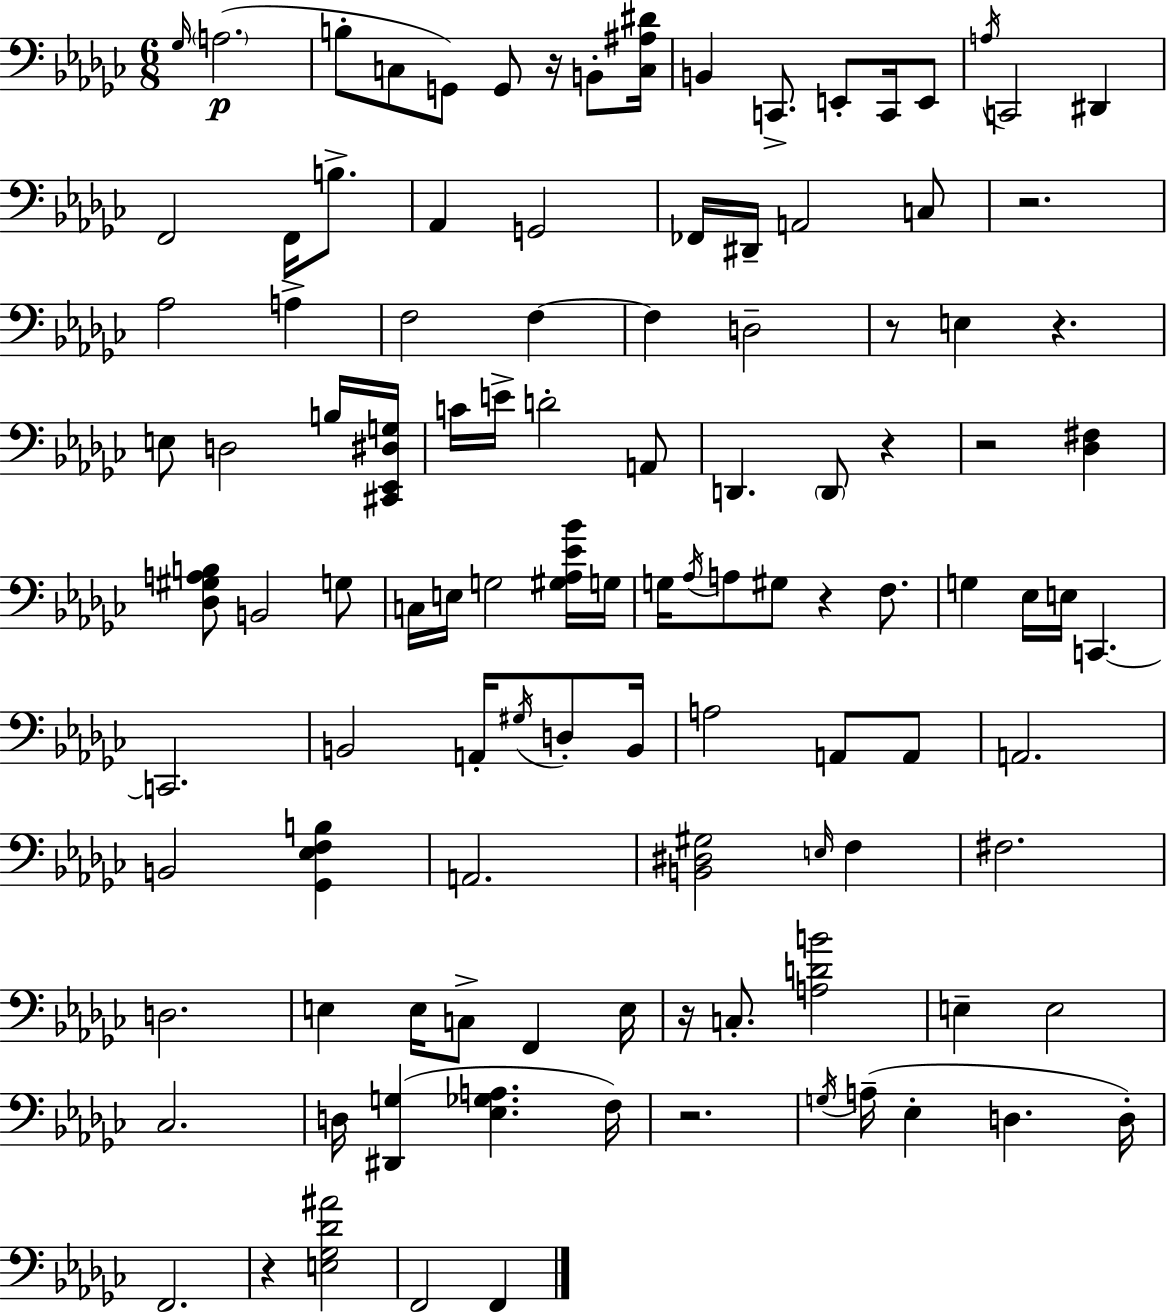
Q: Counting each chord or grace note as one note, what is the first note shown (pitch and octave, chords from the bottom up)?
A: Gb3